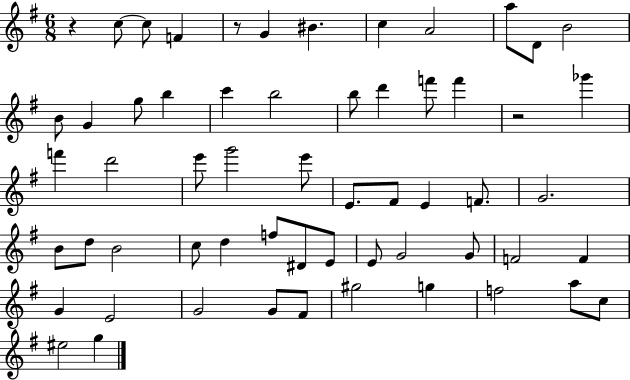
R/q C5/e C5/e F4/q R/e G4/q B#4/q. C5/q A4/h A5/e D4/e B4/h B4/e G4/q G5/e B5/q C6/q B5/h B5/e D6/q F6/e F6/q R/h Gb6/q F6/q D6/h E6/e G6/h E6/e E4/e. F#4/e E4/q F4/e. G4/h. B4/e D5/e B4/h C5/e D5/q F5/e D#4/e E4/e E4/e G4/h G4/e F4/h F4/q G4/q E4/h G4/h G4/e F#4/e G#5/h G5/q F5/h A5/e C5/e E#5/h G5/q